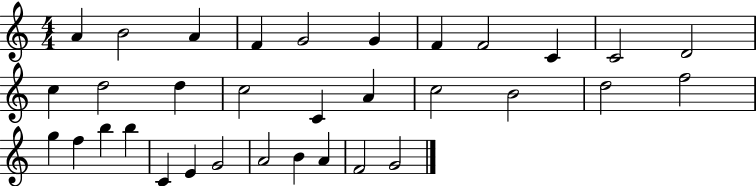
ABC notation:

X:1
T:
M:4/4
L:1/8
K:C
A2 B4 A2 | F2 G4 G2 | F2 F4 C2 | C4 D4 |
c2 d4 d2 | c4 C2 A2 | c4 B4 | d4 f4 |
g2 f2 b2 b2 | C2 E2 G4 | A4 B2 A2 | F4 G4 |]